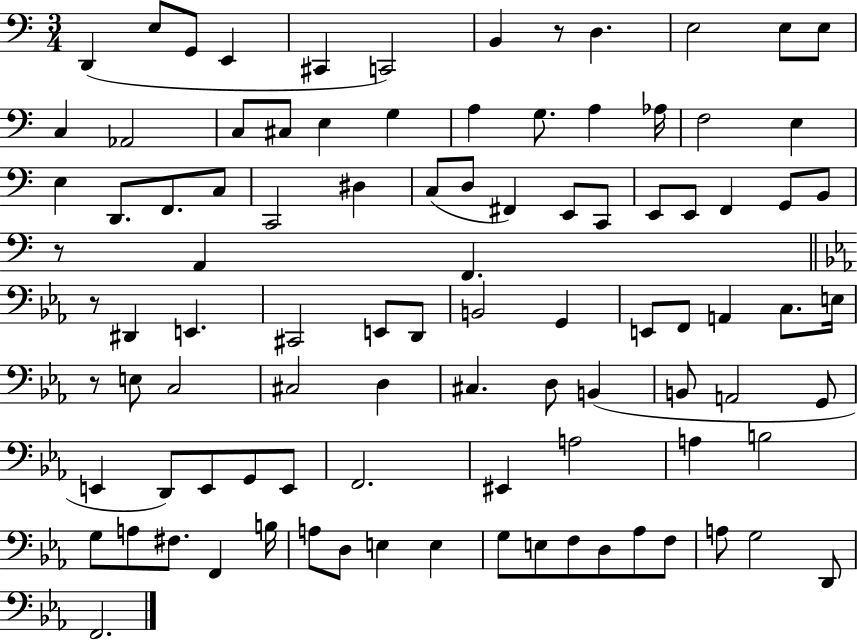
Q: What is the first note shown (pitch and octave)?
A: D2